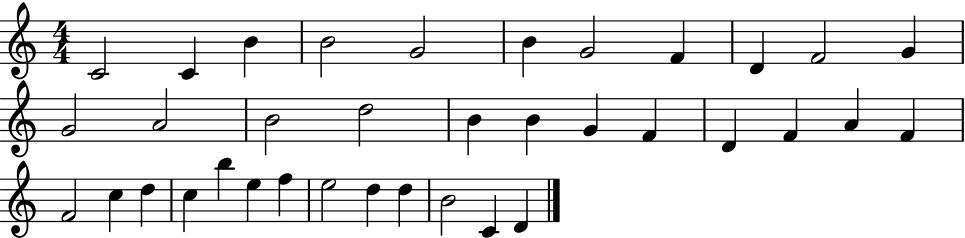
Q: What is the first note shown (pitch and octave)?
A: C4